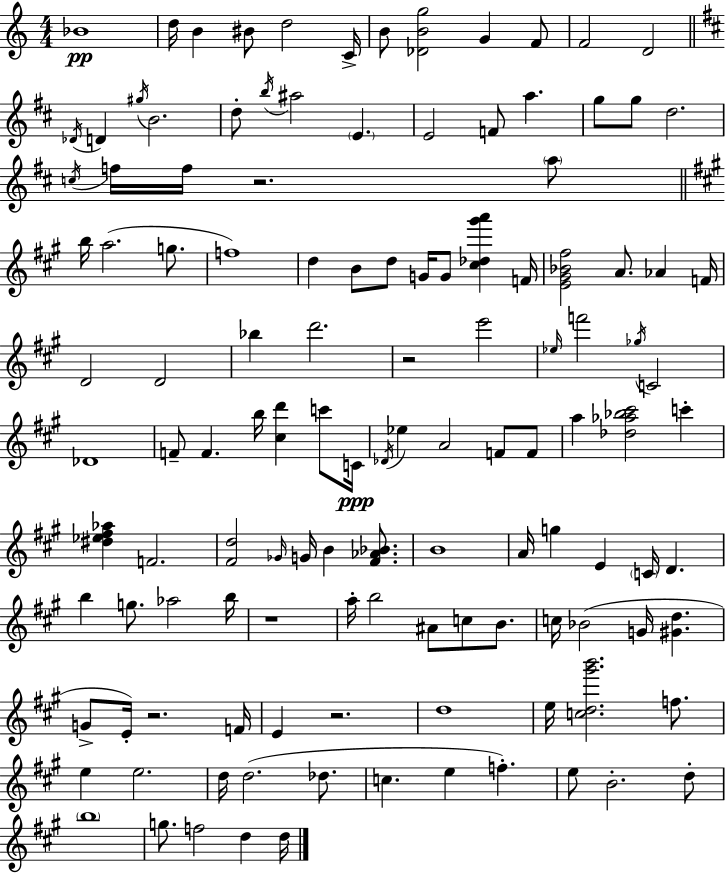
Bb4/w D5/s B4/q B#4/e D5/h C4/s B4/e [Db4,B4,G5]/h G4/q F4/e F4/h D4/h {Db4/s} D4/q {G#5/s} B4/h. D5/e {B5/s} A#5/h E4/q. E4/h F4/e A5/q. G5/e G5/e D5/h. {C5/s} F5/s F5/s R/h. A5/e B5/s A5/h. G5/e. F5/w D5/q B4/e D5/e G4/s G4/e [C#5,Db5,G#6,A6]/q F4/s [E4,G#4,Bb4,F#5]/h A4/e. Ab4/q F4/s D4/h D4/h Bb5/q D6/h. R/h E6/h {Eb5/s} F6/h {Gb5/s} C4/h Db4/w F4/e F4/q. B5/s [C#5,D6]/q C6/e C4/s {Db4/s} Eb5/q A4/h F4/e F4/e A5/q [Db5,Ab5,Bb5,C#6]/h C6/q [D#5,Eb5,F#5,Ab5]/q F4/h. [F#4,D5]/h {Gb4/s} G4/s B4/q [F#4,Ab4,Bb4]/e. B4/w A4/s G5/q E4/q C4/s D4/q. B5/q G5/e. Ab5/h B5/s R/w A5/s B5/h A#4/e C5/e B4/e. C5/s Bb4/h G4/s [G#4,D5]/q. G4/e E4/s R/h. F4/s E4/q R/h. D5/w E5/s [C5,D5,G#6,B6]/h. F5/e. E5/q E5/h. D5/s D5/h. Db5/e. C5/q. E5/q F5/q. E5/e B4/h. D5/e B5/w G5/e. F5/h D5/q D5/s